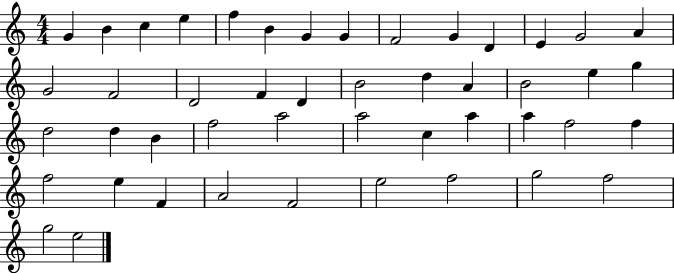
G4/q B4/q C5/q E5/q F5/q B4/q G4/q G4/q F4/h G4/q D4/q E4/q G4/h A4/q G4/h F4/h D4/h F4/q D4/q B4/h D5/q A4/q B4/h E5/q G5/q D5/h D5/q B4/q F5/h A5/h A5/h C5/q A5/q A5/q F5/h F5/q F5/h E5/q F4/q A4/h F4/h E5/h F5/h G5/h F5/h G5/h E5/h